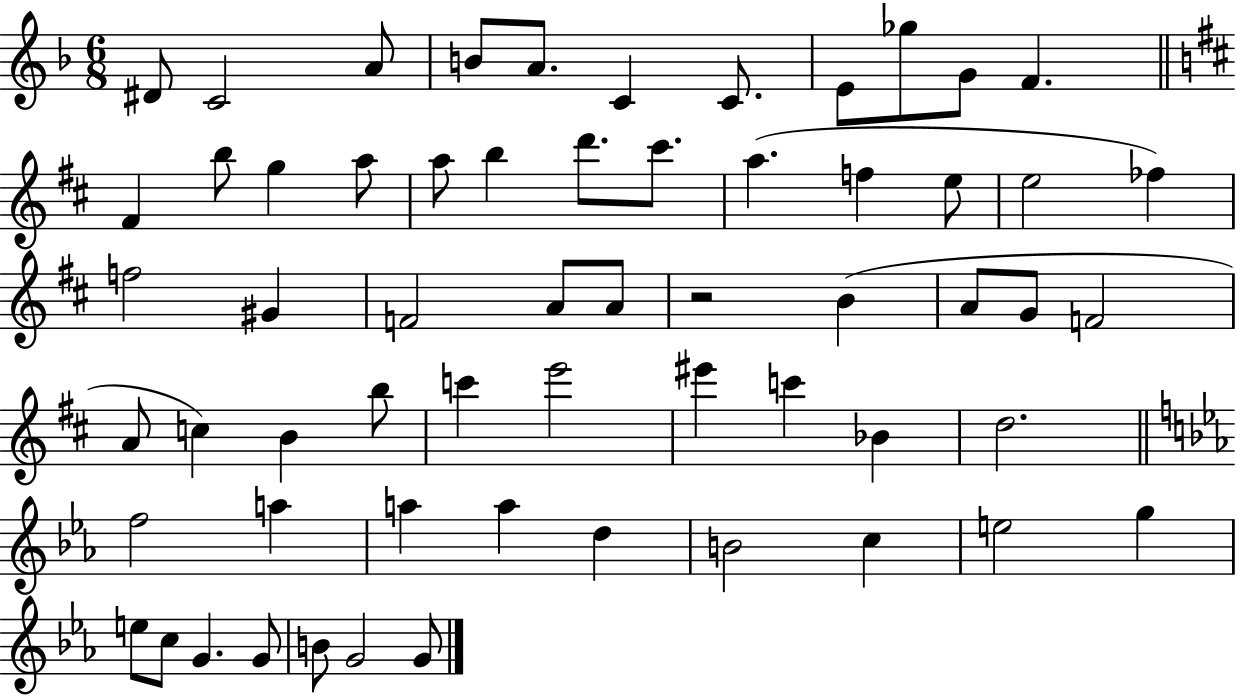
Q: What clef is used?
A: treble